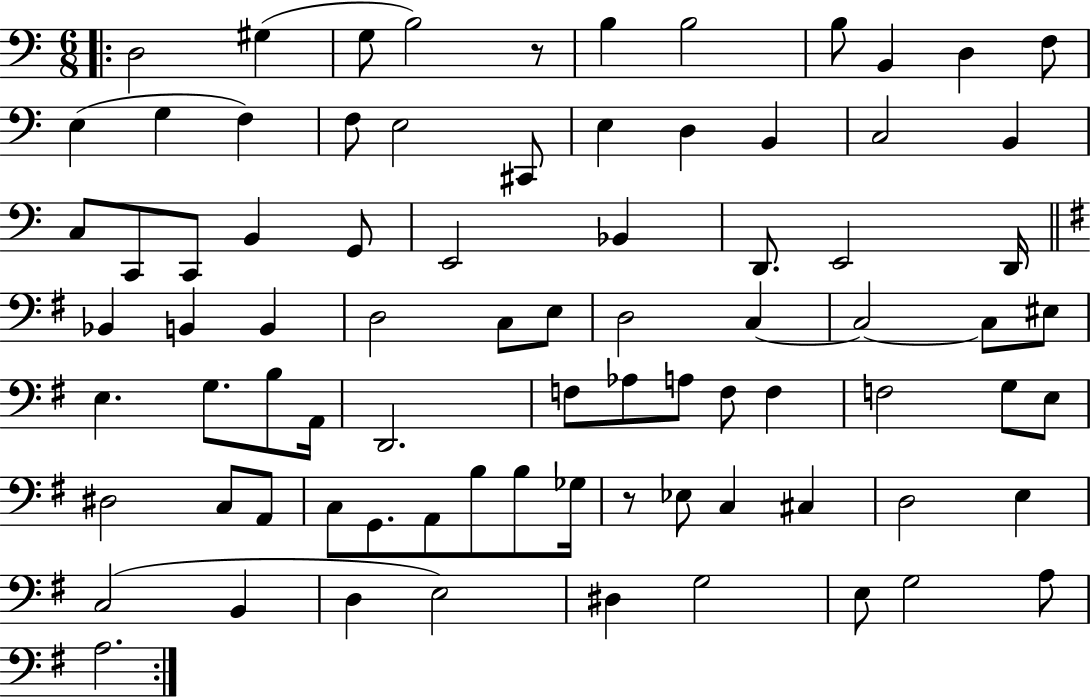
{
  \clef bass
  \numericTimeSignature
  \time 6/8
  \key c \major
  \repeat volta 2 { \bar ".|:" d2 gis4( | g8 b2) r8 | b4 b2 | b8 b,4 d4 f8 | \break e4( g4 f4) | f8 e2 cis,8 | e4 d4 b,4 | c2 b,4 | \break c8 c,8 c,8 b,4 g,8 | e,2 bes,4 | d,8. e,2 d,16 | \bar "||" \break \key g \major bes,4 b,4 b,4 | d2 c8 e8 | d2 c4~ | c2~ c8 eis8 | \break e4. g8. b8 a,16 | d,2. | f8 aes8 a8 f8 f4 | f2 g8 e8 | \break dis2 c8 a,8 | c8 g,8. a,8 b8 b8 ges16 | r8 ees8 c4 cis4 | d2 e4 | \break c2( b,4 | d4 e2) | dis4 g2 | e8 g2 a8 | \break a2. | }
}